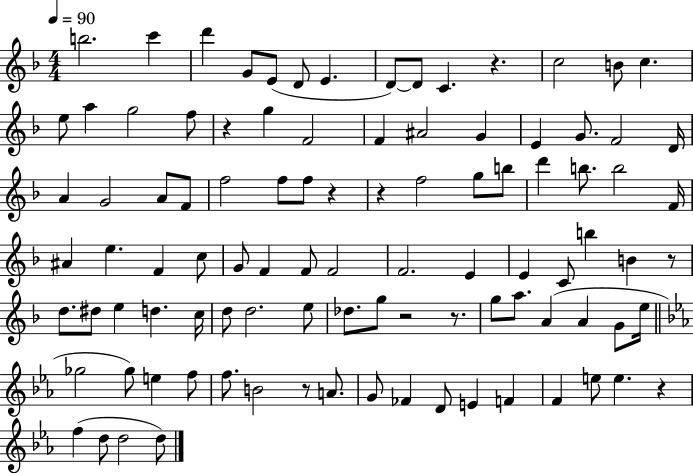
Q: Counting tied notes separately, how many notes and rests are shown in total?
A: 98